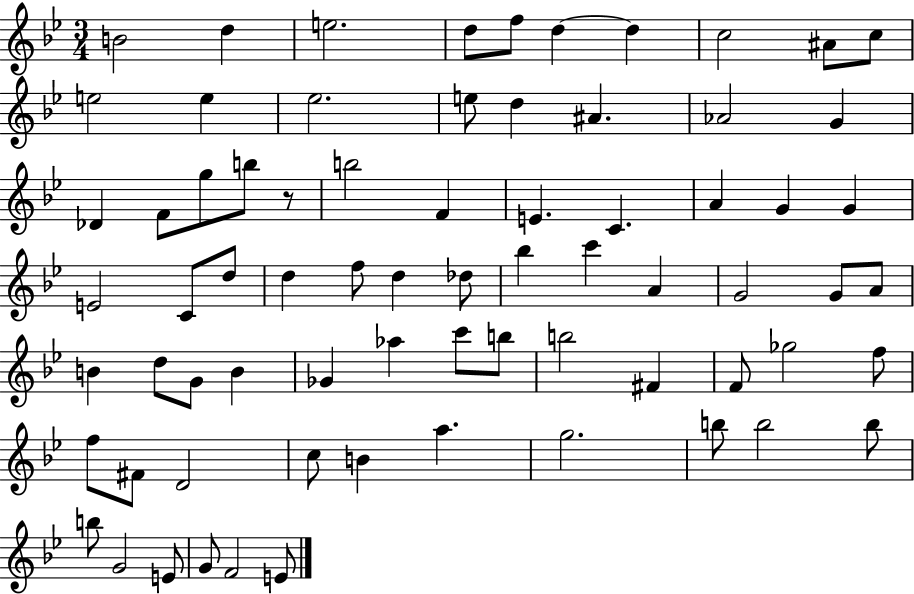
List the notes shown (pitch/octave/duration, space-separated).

B4/h D5/q E5/h. D5/e F5/e D5/q D5/q C5/h A#4/e C5/e E5/h E5/q Eb5/h. E5/e D5/q A#4/q. Ab4/h G4/q Db4/q F4/e G5/e B5/e R/e B5/h F4/q E4/q. C4/q. A4/q G4/q G4/q E4/h C4/e D5/e D5/q F5/e D5/q Db5/e Bb5/q C6/q A4/q G4/h G4/e A4/e B4/q D5/e G4/e B4/q Gb4/q Ab5/q C6/e B5/e B5/h F#4/q F4/e Gb5/h F5/e F5/e F#4/e D4/h C5/e B4/q A5/q. G5/h. B5/e B5/h B5/e B5/e G4/h E4/e G4/e F4/h E4/e